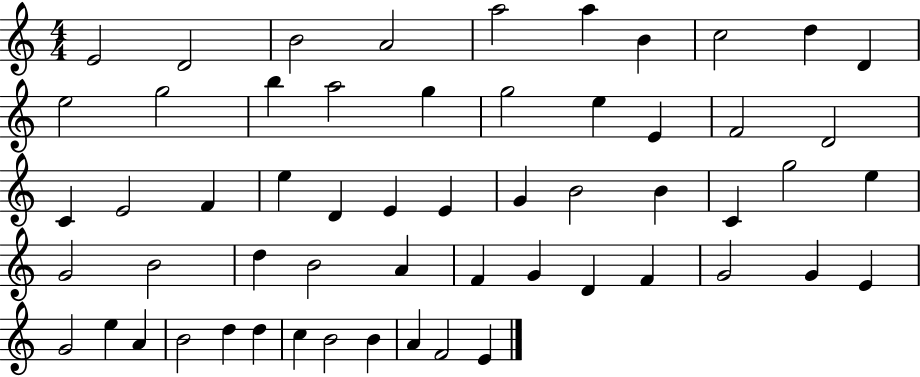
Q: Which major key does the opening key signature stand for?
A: C major